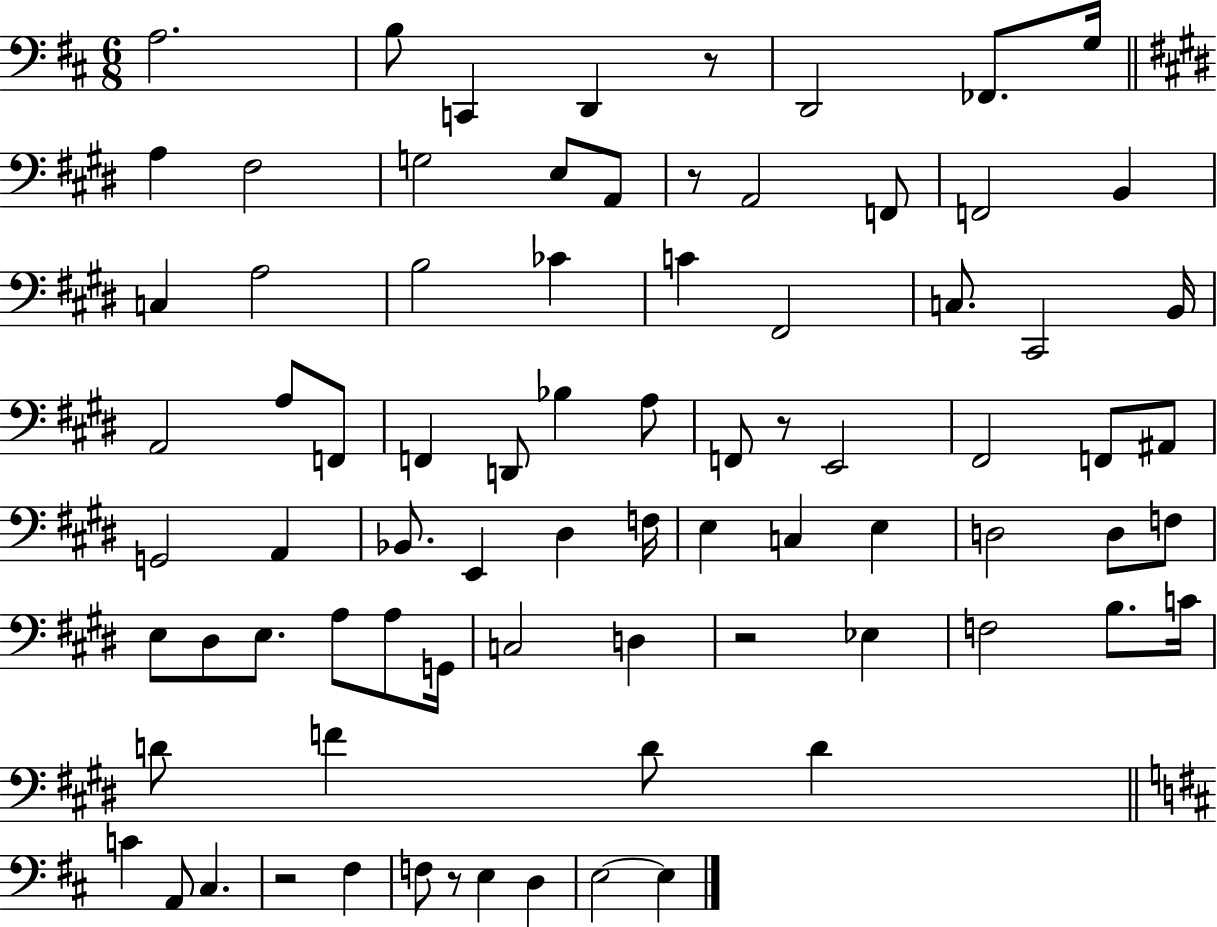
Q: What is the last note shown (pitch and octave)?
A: E3